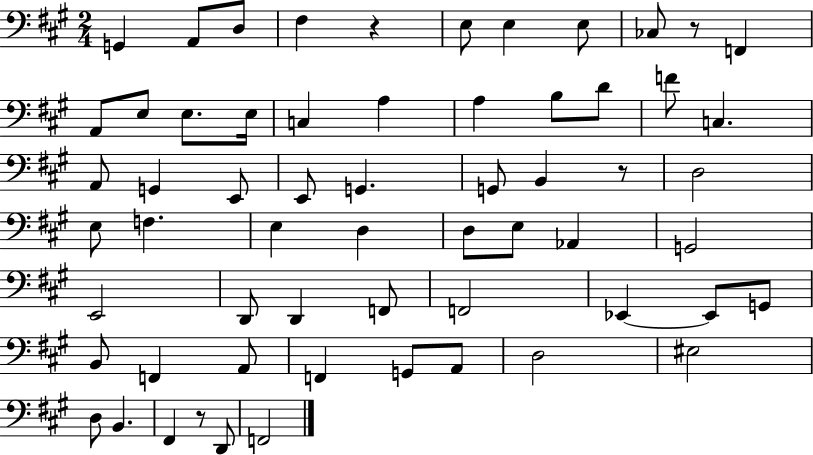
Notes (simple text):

G2/q A2/e D3/e F#3/q R/q E3/e E3/q E3/e Cb3/e R/e F2/q A2/e E3/e E3/e. E3/s C3/q A3/q A3/q B3/e D4/e F4/e C3/q. A2/e G2/q E2/e E2/e G2/q. G2/e B2/q R/e D3/h E3/e F3/q. E3/q D3/q D3/e E3/e Ab2/q G2/h E2/h D2/e D2/q F2/e F2/h Eb2/q Eb2/e G2/e B2/e F2/q A2/e F2/q G2/e A2/e D3/h E#3/h D3/e B2/q. F#2/q R/e D2/e F2/h